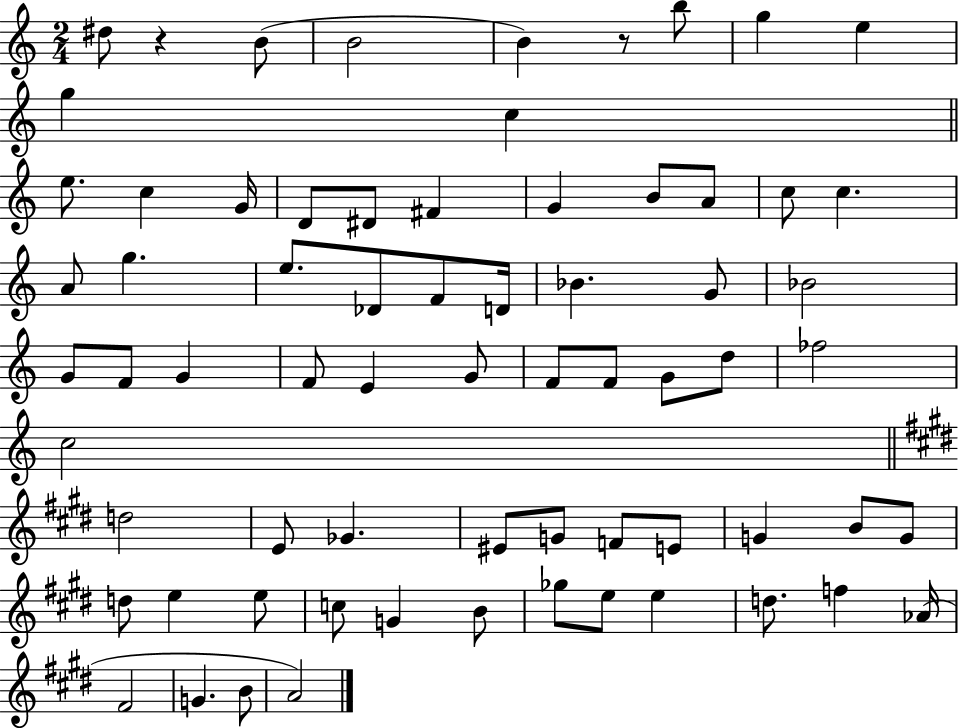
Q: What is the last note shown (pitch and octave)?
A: A4